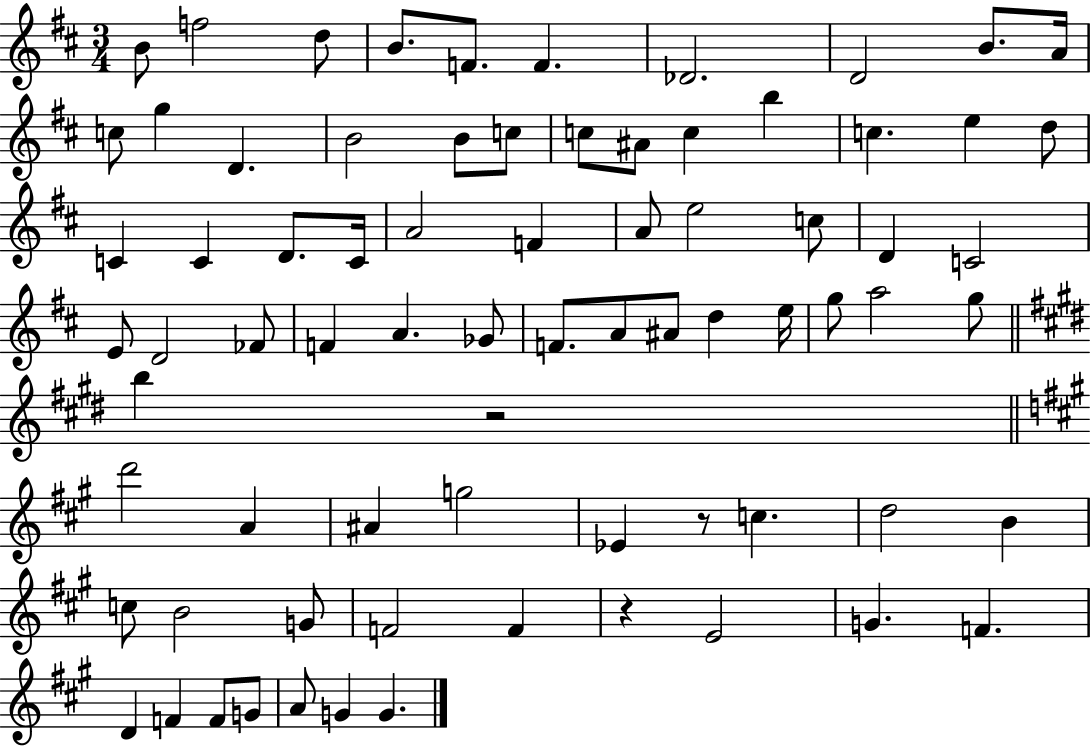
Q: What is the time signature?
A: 3/4